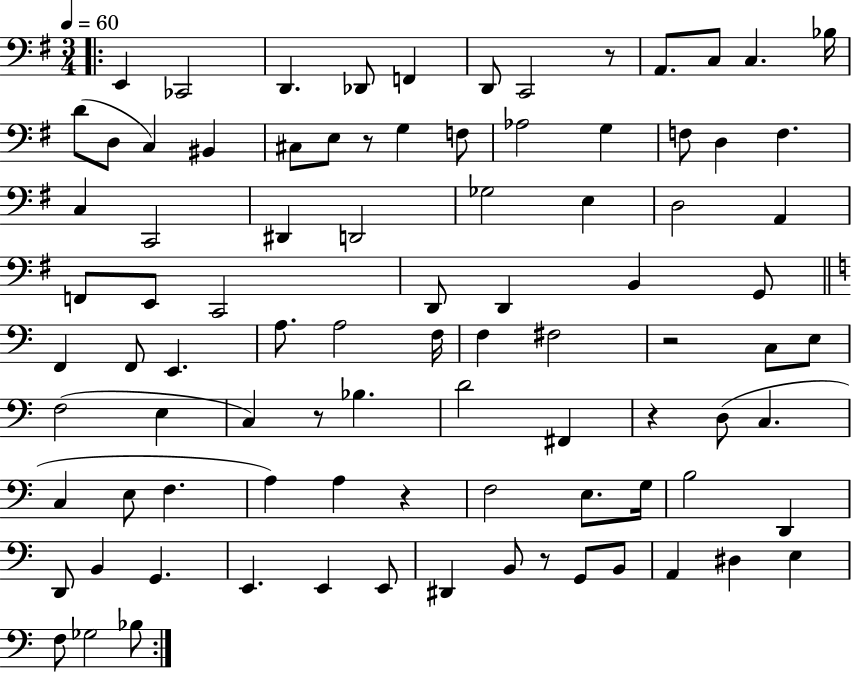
X:1
T:
M:3/4
L:1/8
Q:1/4=60
K:G clef=bass
|: E,,2 _C,,4 | D,,3 _D,, =F,,2 | D,, C,,4 z | A,,3/2 C, C,3 _B,/2 |
(D D, C,2) ^B,,2 | ^C, E, z G,2 =F, | _A,4 G,2 | =F, D,2 =F,3 |
C,2 C,,4 | ^D,,2 =D,,4 | _G,4 E,2 | D,4 A,,2 |
=F,, E,, C,,4 | D,, D,,2 B,,2 G,, ||
K:C clef=bass
F,,2 F,, E,,3 | A,3/2 A,4 F,/2 | F,2 ^F,4 | z4 C, E, |
(F,4 E,2 | C,2) z _B,3 | D4 ^F,,2 | z2 (D, C,3 |
C,2 E, F,3 | A,2) A,2 z2 | F,4 E,3/2 G,/2 | B,4 D,,2 |
D,, B,,2 G,,3 | E,,3 E,,2 E,, | ^D,,2 B,, z G,, B,, | A,,2 ^D,2 E,2 |
F, _G,4 _B, :|